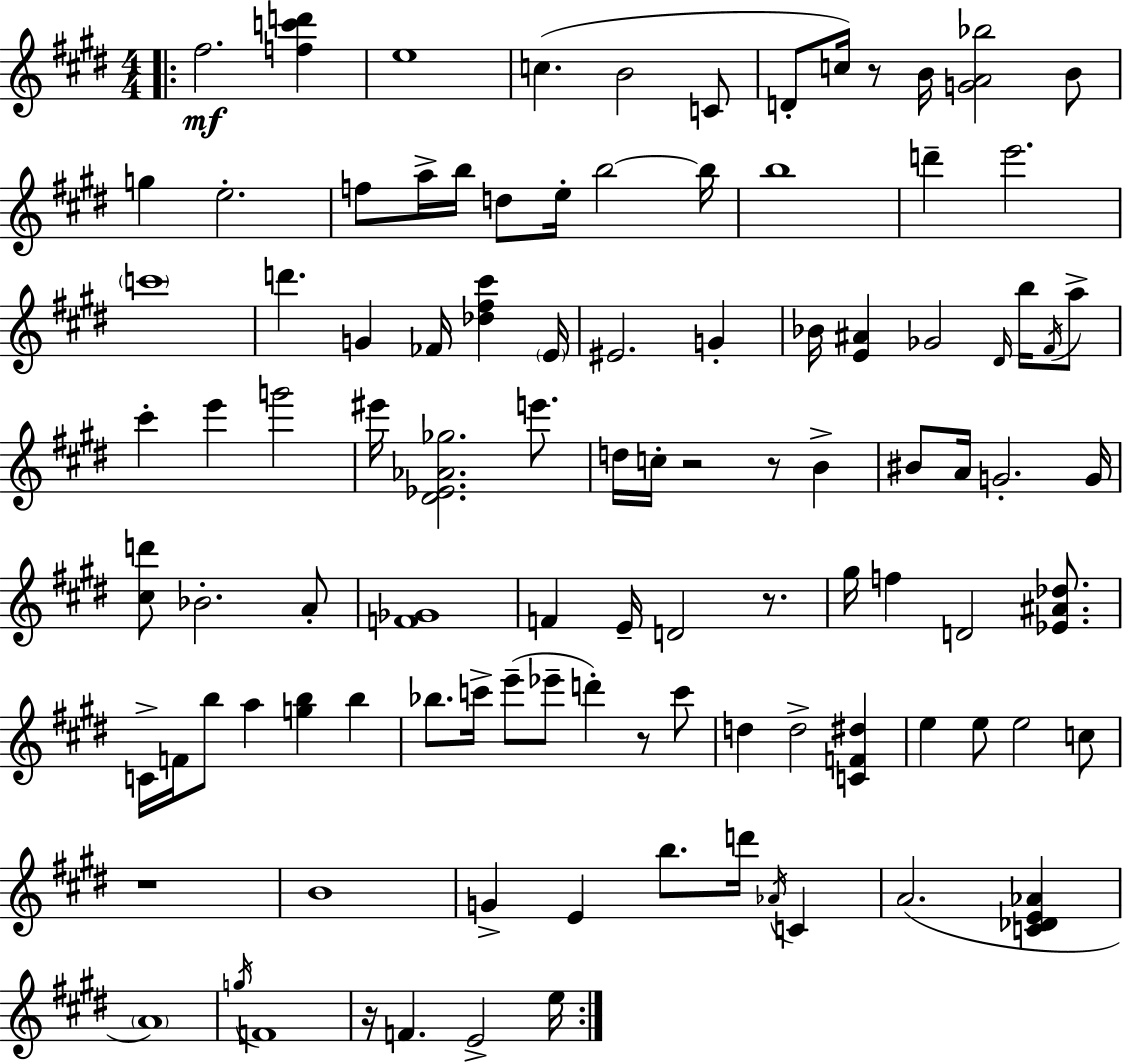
F#5/h. [F5,C6,D6]/q E5/w C5/q. B4/h C4/e D4/e C5/s R/e B4/s [G4,A4,Bb5]/h B4/e G5/q E5/h. F5/e A5/s B5/s D5/e E5/s B5/h B5/s B5/w D6/q E6/h. C6/w D6/q. G4/q Fb4/s [Db5,F#5,C#6]/q E4/s E#4/h. G4/q Bb4/s [E4,A#4]/q Gb4/h {D#4/s} B5/s {F#4/s} A5/e C#6/q E6/q G6/h E#6/s [D#4,Eb4,Ab4,Gb5]/h. E6/e. D5/s C5/s R/h R/e B4/q B#4/e A4/s G4/h. G4/s [C#5,D6]/e Bb4/h. A4/e [F4,Gb4]/w F4/q E4/s D4/h R/e. G#5/s F5/q D4/h [Eb4,A#4,Db5]/e. C4/s F4/s B5/e A5/q [G5,B5]/q B5/q Bb5/e. C6/s E6/e Eb6/e D6/q R/e C6/e D5/q D5/h [C4,F4,D#5]/q E5/q E5/e E5/h C5/e R/w B4/w G4/q E4/q B5/e. D6/s {Ab4/s} C4/q A4/h. [C4,Db4,E4,Ab4]/q A4/w {G5/s} F4/w R/s F4/q. E4/h E5/s